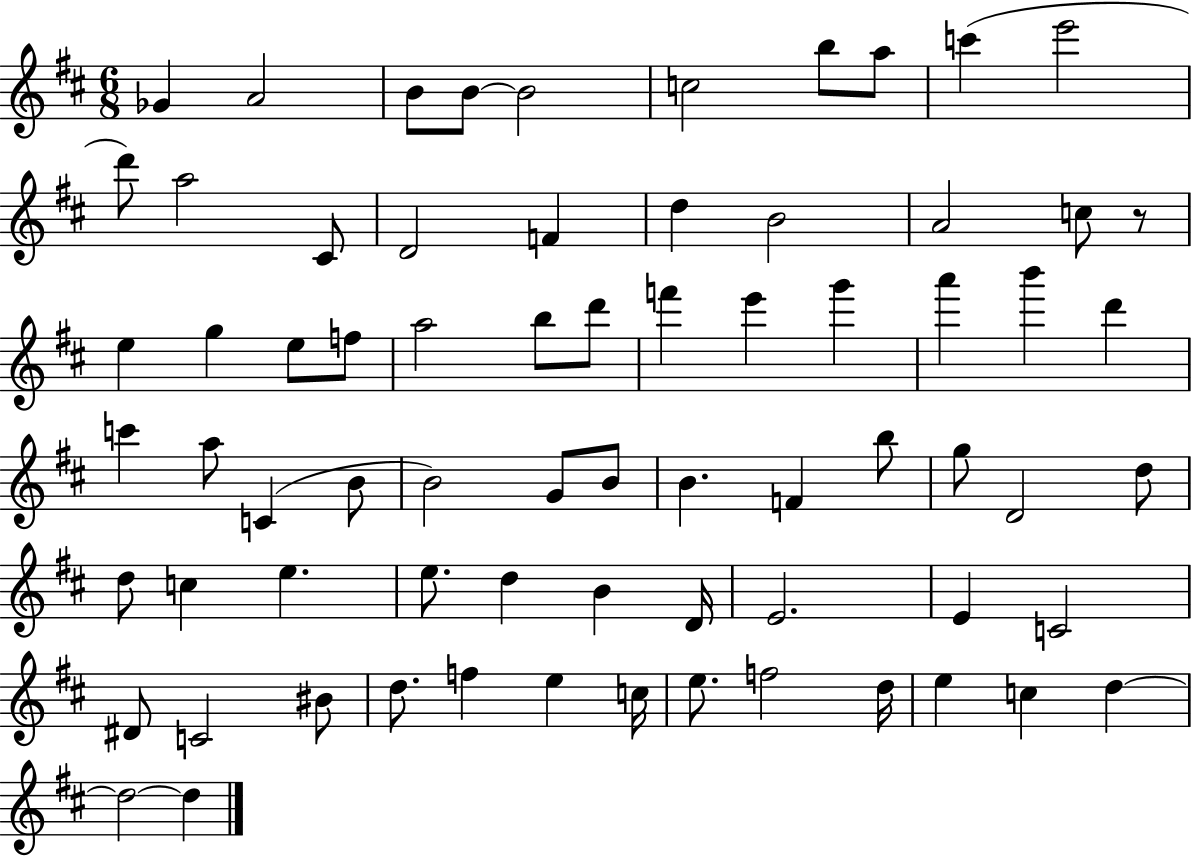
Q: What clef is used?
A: treble